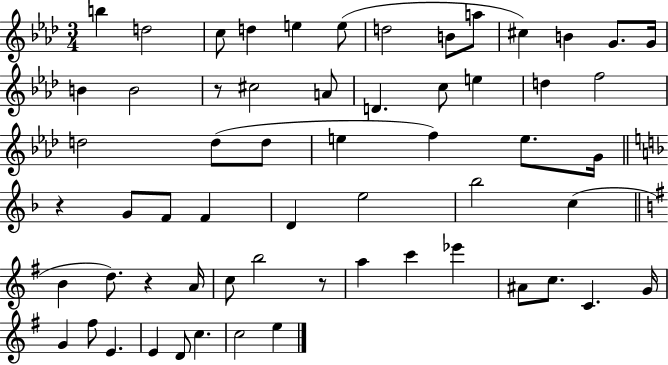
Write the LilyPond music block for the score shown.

{
  \clef treble
  \numericTimeSignature
  \time 3/4
  \key aes \major
  b''4 d''2 | c''8 d''4 e''4 e''8( | d''2 b'8 a''8 | cis''4) b'4 g'8. g'16 | \break b'4 b'2 | r8 cis''2 a'8 | d'4. c''8 e''4 | d''4 f''2 | \break d''2 d''8( d''8 | e''4 f''4) e''8. g'16 | \bar "||" \break \key f \major r4 g'8 f'8 f'4 | d'4 e''2 | bes''2 c''4( | \bar "||" \break \key e \minor b'4 d''8.) r4 a'16 | c''8 b''2 r8 | a''4 c'''4 ees'''4 | ais'8 c''8. c'4. g'16 | \break g'4 fis''8 e'4. | e'4 d'8 c''4. | c''2 e''4 | \bar "|."
}